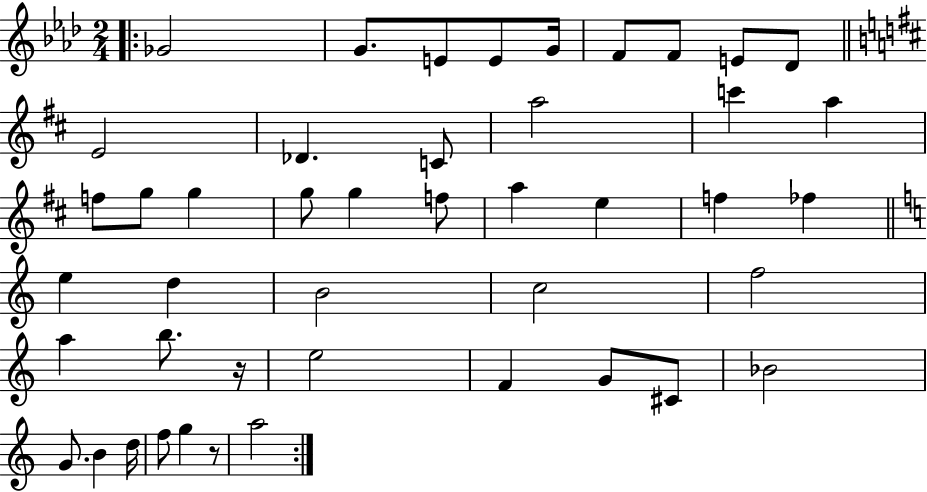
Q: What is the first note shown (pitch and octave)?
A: Gb4